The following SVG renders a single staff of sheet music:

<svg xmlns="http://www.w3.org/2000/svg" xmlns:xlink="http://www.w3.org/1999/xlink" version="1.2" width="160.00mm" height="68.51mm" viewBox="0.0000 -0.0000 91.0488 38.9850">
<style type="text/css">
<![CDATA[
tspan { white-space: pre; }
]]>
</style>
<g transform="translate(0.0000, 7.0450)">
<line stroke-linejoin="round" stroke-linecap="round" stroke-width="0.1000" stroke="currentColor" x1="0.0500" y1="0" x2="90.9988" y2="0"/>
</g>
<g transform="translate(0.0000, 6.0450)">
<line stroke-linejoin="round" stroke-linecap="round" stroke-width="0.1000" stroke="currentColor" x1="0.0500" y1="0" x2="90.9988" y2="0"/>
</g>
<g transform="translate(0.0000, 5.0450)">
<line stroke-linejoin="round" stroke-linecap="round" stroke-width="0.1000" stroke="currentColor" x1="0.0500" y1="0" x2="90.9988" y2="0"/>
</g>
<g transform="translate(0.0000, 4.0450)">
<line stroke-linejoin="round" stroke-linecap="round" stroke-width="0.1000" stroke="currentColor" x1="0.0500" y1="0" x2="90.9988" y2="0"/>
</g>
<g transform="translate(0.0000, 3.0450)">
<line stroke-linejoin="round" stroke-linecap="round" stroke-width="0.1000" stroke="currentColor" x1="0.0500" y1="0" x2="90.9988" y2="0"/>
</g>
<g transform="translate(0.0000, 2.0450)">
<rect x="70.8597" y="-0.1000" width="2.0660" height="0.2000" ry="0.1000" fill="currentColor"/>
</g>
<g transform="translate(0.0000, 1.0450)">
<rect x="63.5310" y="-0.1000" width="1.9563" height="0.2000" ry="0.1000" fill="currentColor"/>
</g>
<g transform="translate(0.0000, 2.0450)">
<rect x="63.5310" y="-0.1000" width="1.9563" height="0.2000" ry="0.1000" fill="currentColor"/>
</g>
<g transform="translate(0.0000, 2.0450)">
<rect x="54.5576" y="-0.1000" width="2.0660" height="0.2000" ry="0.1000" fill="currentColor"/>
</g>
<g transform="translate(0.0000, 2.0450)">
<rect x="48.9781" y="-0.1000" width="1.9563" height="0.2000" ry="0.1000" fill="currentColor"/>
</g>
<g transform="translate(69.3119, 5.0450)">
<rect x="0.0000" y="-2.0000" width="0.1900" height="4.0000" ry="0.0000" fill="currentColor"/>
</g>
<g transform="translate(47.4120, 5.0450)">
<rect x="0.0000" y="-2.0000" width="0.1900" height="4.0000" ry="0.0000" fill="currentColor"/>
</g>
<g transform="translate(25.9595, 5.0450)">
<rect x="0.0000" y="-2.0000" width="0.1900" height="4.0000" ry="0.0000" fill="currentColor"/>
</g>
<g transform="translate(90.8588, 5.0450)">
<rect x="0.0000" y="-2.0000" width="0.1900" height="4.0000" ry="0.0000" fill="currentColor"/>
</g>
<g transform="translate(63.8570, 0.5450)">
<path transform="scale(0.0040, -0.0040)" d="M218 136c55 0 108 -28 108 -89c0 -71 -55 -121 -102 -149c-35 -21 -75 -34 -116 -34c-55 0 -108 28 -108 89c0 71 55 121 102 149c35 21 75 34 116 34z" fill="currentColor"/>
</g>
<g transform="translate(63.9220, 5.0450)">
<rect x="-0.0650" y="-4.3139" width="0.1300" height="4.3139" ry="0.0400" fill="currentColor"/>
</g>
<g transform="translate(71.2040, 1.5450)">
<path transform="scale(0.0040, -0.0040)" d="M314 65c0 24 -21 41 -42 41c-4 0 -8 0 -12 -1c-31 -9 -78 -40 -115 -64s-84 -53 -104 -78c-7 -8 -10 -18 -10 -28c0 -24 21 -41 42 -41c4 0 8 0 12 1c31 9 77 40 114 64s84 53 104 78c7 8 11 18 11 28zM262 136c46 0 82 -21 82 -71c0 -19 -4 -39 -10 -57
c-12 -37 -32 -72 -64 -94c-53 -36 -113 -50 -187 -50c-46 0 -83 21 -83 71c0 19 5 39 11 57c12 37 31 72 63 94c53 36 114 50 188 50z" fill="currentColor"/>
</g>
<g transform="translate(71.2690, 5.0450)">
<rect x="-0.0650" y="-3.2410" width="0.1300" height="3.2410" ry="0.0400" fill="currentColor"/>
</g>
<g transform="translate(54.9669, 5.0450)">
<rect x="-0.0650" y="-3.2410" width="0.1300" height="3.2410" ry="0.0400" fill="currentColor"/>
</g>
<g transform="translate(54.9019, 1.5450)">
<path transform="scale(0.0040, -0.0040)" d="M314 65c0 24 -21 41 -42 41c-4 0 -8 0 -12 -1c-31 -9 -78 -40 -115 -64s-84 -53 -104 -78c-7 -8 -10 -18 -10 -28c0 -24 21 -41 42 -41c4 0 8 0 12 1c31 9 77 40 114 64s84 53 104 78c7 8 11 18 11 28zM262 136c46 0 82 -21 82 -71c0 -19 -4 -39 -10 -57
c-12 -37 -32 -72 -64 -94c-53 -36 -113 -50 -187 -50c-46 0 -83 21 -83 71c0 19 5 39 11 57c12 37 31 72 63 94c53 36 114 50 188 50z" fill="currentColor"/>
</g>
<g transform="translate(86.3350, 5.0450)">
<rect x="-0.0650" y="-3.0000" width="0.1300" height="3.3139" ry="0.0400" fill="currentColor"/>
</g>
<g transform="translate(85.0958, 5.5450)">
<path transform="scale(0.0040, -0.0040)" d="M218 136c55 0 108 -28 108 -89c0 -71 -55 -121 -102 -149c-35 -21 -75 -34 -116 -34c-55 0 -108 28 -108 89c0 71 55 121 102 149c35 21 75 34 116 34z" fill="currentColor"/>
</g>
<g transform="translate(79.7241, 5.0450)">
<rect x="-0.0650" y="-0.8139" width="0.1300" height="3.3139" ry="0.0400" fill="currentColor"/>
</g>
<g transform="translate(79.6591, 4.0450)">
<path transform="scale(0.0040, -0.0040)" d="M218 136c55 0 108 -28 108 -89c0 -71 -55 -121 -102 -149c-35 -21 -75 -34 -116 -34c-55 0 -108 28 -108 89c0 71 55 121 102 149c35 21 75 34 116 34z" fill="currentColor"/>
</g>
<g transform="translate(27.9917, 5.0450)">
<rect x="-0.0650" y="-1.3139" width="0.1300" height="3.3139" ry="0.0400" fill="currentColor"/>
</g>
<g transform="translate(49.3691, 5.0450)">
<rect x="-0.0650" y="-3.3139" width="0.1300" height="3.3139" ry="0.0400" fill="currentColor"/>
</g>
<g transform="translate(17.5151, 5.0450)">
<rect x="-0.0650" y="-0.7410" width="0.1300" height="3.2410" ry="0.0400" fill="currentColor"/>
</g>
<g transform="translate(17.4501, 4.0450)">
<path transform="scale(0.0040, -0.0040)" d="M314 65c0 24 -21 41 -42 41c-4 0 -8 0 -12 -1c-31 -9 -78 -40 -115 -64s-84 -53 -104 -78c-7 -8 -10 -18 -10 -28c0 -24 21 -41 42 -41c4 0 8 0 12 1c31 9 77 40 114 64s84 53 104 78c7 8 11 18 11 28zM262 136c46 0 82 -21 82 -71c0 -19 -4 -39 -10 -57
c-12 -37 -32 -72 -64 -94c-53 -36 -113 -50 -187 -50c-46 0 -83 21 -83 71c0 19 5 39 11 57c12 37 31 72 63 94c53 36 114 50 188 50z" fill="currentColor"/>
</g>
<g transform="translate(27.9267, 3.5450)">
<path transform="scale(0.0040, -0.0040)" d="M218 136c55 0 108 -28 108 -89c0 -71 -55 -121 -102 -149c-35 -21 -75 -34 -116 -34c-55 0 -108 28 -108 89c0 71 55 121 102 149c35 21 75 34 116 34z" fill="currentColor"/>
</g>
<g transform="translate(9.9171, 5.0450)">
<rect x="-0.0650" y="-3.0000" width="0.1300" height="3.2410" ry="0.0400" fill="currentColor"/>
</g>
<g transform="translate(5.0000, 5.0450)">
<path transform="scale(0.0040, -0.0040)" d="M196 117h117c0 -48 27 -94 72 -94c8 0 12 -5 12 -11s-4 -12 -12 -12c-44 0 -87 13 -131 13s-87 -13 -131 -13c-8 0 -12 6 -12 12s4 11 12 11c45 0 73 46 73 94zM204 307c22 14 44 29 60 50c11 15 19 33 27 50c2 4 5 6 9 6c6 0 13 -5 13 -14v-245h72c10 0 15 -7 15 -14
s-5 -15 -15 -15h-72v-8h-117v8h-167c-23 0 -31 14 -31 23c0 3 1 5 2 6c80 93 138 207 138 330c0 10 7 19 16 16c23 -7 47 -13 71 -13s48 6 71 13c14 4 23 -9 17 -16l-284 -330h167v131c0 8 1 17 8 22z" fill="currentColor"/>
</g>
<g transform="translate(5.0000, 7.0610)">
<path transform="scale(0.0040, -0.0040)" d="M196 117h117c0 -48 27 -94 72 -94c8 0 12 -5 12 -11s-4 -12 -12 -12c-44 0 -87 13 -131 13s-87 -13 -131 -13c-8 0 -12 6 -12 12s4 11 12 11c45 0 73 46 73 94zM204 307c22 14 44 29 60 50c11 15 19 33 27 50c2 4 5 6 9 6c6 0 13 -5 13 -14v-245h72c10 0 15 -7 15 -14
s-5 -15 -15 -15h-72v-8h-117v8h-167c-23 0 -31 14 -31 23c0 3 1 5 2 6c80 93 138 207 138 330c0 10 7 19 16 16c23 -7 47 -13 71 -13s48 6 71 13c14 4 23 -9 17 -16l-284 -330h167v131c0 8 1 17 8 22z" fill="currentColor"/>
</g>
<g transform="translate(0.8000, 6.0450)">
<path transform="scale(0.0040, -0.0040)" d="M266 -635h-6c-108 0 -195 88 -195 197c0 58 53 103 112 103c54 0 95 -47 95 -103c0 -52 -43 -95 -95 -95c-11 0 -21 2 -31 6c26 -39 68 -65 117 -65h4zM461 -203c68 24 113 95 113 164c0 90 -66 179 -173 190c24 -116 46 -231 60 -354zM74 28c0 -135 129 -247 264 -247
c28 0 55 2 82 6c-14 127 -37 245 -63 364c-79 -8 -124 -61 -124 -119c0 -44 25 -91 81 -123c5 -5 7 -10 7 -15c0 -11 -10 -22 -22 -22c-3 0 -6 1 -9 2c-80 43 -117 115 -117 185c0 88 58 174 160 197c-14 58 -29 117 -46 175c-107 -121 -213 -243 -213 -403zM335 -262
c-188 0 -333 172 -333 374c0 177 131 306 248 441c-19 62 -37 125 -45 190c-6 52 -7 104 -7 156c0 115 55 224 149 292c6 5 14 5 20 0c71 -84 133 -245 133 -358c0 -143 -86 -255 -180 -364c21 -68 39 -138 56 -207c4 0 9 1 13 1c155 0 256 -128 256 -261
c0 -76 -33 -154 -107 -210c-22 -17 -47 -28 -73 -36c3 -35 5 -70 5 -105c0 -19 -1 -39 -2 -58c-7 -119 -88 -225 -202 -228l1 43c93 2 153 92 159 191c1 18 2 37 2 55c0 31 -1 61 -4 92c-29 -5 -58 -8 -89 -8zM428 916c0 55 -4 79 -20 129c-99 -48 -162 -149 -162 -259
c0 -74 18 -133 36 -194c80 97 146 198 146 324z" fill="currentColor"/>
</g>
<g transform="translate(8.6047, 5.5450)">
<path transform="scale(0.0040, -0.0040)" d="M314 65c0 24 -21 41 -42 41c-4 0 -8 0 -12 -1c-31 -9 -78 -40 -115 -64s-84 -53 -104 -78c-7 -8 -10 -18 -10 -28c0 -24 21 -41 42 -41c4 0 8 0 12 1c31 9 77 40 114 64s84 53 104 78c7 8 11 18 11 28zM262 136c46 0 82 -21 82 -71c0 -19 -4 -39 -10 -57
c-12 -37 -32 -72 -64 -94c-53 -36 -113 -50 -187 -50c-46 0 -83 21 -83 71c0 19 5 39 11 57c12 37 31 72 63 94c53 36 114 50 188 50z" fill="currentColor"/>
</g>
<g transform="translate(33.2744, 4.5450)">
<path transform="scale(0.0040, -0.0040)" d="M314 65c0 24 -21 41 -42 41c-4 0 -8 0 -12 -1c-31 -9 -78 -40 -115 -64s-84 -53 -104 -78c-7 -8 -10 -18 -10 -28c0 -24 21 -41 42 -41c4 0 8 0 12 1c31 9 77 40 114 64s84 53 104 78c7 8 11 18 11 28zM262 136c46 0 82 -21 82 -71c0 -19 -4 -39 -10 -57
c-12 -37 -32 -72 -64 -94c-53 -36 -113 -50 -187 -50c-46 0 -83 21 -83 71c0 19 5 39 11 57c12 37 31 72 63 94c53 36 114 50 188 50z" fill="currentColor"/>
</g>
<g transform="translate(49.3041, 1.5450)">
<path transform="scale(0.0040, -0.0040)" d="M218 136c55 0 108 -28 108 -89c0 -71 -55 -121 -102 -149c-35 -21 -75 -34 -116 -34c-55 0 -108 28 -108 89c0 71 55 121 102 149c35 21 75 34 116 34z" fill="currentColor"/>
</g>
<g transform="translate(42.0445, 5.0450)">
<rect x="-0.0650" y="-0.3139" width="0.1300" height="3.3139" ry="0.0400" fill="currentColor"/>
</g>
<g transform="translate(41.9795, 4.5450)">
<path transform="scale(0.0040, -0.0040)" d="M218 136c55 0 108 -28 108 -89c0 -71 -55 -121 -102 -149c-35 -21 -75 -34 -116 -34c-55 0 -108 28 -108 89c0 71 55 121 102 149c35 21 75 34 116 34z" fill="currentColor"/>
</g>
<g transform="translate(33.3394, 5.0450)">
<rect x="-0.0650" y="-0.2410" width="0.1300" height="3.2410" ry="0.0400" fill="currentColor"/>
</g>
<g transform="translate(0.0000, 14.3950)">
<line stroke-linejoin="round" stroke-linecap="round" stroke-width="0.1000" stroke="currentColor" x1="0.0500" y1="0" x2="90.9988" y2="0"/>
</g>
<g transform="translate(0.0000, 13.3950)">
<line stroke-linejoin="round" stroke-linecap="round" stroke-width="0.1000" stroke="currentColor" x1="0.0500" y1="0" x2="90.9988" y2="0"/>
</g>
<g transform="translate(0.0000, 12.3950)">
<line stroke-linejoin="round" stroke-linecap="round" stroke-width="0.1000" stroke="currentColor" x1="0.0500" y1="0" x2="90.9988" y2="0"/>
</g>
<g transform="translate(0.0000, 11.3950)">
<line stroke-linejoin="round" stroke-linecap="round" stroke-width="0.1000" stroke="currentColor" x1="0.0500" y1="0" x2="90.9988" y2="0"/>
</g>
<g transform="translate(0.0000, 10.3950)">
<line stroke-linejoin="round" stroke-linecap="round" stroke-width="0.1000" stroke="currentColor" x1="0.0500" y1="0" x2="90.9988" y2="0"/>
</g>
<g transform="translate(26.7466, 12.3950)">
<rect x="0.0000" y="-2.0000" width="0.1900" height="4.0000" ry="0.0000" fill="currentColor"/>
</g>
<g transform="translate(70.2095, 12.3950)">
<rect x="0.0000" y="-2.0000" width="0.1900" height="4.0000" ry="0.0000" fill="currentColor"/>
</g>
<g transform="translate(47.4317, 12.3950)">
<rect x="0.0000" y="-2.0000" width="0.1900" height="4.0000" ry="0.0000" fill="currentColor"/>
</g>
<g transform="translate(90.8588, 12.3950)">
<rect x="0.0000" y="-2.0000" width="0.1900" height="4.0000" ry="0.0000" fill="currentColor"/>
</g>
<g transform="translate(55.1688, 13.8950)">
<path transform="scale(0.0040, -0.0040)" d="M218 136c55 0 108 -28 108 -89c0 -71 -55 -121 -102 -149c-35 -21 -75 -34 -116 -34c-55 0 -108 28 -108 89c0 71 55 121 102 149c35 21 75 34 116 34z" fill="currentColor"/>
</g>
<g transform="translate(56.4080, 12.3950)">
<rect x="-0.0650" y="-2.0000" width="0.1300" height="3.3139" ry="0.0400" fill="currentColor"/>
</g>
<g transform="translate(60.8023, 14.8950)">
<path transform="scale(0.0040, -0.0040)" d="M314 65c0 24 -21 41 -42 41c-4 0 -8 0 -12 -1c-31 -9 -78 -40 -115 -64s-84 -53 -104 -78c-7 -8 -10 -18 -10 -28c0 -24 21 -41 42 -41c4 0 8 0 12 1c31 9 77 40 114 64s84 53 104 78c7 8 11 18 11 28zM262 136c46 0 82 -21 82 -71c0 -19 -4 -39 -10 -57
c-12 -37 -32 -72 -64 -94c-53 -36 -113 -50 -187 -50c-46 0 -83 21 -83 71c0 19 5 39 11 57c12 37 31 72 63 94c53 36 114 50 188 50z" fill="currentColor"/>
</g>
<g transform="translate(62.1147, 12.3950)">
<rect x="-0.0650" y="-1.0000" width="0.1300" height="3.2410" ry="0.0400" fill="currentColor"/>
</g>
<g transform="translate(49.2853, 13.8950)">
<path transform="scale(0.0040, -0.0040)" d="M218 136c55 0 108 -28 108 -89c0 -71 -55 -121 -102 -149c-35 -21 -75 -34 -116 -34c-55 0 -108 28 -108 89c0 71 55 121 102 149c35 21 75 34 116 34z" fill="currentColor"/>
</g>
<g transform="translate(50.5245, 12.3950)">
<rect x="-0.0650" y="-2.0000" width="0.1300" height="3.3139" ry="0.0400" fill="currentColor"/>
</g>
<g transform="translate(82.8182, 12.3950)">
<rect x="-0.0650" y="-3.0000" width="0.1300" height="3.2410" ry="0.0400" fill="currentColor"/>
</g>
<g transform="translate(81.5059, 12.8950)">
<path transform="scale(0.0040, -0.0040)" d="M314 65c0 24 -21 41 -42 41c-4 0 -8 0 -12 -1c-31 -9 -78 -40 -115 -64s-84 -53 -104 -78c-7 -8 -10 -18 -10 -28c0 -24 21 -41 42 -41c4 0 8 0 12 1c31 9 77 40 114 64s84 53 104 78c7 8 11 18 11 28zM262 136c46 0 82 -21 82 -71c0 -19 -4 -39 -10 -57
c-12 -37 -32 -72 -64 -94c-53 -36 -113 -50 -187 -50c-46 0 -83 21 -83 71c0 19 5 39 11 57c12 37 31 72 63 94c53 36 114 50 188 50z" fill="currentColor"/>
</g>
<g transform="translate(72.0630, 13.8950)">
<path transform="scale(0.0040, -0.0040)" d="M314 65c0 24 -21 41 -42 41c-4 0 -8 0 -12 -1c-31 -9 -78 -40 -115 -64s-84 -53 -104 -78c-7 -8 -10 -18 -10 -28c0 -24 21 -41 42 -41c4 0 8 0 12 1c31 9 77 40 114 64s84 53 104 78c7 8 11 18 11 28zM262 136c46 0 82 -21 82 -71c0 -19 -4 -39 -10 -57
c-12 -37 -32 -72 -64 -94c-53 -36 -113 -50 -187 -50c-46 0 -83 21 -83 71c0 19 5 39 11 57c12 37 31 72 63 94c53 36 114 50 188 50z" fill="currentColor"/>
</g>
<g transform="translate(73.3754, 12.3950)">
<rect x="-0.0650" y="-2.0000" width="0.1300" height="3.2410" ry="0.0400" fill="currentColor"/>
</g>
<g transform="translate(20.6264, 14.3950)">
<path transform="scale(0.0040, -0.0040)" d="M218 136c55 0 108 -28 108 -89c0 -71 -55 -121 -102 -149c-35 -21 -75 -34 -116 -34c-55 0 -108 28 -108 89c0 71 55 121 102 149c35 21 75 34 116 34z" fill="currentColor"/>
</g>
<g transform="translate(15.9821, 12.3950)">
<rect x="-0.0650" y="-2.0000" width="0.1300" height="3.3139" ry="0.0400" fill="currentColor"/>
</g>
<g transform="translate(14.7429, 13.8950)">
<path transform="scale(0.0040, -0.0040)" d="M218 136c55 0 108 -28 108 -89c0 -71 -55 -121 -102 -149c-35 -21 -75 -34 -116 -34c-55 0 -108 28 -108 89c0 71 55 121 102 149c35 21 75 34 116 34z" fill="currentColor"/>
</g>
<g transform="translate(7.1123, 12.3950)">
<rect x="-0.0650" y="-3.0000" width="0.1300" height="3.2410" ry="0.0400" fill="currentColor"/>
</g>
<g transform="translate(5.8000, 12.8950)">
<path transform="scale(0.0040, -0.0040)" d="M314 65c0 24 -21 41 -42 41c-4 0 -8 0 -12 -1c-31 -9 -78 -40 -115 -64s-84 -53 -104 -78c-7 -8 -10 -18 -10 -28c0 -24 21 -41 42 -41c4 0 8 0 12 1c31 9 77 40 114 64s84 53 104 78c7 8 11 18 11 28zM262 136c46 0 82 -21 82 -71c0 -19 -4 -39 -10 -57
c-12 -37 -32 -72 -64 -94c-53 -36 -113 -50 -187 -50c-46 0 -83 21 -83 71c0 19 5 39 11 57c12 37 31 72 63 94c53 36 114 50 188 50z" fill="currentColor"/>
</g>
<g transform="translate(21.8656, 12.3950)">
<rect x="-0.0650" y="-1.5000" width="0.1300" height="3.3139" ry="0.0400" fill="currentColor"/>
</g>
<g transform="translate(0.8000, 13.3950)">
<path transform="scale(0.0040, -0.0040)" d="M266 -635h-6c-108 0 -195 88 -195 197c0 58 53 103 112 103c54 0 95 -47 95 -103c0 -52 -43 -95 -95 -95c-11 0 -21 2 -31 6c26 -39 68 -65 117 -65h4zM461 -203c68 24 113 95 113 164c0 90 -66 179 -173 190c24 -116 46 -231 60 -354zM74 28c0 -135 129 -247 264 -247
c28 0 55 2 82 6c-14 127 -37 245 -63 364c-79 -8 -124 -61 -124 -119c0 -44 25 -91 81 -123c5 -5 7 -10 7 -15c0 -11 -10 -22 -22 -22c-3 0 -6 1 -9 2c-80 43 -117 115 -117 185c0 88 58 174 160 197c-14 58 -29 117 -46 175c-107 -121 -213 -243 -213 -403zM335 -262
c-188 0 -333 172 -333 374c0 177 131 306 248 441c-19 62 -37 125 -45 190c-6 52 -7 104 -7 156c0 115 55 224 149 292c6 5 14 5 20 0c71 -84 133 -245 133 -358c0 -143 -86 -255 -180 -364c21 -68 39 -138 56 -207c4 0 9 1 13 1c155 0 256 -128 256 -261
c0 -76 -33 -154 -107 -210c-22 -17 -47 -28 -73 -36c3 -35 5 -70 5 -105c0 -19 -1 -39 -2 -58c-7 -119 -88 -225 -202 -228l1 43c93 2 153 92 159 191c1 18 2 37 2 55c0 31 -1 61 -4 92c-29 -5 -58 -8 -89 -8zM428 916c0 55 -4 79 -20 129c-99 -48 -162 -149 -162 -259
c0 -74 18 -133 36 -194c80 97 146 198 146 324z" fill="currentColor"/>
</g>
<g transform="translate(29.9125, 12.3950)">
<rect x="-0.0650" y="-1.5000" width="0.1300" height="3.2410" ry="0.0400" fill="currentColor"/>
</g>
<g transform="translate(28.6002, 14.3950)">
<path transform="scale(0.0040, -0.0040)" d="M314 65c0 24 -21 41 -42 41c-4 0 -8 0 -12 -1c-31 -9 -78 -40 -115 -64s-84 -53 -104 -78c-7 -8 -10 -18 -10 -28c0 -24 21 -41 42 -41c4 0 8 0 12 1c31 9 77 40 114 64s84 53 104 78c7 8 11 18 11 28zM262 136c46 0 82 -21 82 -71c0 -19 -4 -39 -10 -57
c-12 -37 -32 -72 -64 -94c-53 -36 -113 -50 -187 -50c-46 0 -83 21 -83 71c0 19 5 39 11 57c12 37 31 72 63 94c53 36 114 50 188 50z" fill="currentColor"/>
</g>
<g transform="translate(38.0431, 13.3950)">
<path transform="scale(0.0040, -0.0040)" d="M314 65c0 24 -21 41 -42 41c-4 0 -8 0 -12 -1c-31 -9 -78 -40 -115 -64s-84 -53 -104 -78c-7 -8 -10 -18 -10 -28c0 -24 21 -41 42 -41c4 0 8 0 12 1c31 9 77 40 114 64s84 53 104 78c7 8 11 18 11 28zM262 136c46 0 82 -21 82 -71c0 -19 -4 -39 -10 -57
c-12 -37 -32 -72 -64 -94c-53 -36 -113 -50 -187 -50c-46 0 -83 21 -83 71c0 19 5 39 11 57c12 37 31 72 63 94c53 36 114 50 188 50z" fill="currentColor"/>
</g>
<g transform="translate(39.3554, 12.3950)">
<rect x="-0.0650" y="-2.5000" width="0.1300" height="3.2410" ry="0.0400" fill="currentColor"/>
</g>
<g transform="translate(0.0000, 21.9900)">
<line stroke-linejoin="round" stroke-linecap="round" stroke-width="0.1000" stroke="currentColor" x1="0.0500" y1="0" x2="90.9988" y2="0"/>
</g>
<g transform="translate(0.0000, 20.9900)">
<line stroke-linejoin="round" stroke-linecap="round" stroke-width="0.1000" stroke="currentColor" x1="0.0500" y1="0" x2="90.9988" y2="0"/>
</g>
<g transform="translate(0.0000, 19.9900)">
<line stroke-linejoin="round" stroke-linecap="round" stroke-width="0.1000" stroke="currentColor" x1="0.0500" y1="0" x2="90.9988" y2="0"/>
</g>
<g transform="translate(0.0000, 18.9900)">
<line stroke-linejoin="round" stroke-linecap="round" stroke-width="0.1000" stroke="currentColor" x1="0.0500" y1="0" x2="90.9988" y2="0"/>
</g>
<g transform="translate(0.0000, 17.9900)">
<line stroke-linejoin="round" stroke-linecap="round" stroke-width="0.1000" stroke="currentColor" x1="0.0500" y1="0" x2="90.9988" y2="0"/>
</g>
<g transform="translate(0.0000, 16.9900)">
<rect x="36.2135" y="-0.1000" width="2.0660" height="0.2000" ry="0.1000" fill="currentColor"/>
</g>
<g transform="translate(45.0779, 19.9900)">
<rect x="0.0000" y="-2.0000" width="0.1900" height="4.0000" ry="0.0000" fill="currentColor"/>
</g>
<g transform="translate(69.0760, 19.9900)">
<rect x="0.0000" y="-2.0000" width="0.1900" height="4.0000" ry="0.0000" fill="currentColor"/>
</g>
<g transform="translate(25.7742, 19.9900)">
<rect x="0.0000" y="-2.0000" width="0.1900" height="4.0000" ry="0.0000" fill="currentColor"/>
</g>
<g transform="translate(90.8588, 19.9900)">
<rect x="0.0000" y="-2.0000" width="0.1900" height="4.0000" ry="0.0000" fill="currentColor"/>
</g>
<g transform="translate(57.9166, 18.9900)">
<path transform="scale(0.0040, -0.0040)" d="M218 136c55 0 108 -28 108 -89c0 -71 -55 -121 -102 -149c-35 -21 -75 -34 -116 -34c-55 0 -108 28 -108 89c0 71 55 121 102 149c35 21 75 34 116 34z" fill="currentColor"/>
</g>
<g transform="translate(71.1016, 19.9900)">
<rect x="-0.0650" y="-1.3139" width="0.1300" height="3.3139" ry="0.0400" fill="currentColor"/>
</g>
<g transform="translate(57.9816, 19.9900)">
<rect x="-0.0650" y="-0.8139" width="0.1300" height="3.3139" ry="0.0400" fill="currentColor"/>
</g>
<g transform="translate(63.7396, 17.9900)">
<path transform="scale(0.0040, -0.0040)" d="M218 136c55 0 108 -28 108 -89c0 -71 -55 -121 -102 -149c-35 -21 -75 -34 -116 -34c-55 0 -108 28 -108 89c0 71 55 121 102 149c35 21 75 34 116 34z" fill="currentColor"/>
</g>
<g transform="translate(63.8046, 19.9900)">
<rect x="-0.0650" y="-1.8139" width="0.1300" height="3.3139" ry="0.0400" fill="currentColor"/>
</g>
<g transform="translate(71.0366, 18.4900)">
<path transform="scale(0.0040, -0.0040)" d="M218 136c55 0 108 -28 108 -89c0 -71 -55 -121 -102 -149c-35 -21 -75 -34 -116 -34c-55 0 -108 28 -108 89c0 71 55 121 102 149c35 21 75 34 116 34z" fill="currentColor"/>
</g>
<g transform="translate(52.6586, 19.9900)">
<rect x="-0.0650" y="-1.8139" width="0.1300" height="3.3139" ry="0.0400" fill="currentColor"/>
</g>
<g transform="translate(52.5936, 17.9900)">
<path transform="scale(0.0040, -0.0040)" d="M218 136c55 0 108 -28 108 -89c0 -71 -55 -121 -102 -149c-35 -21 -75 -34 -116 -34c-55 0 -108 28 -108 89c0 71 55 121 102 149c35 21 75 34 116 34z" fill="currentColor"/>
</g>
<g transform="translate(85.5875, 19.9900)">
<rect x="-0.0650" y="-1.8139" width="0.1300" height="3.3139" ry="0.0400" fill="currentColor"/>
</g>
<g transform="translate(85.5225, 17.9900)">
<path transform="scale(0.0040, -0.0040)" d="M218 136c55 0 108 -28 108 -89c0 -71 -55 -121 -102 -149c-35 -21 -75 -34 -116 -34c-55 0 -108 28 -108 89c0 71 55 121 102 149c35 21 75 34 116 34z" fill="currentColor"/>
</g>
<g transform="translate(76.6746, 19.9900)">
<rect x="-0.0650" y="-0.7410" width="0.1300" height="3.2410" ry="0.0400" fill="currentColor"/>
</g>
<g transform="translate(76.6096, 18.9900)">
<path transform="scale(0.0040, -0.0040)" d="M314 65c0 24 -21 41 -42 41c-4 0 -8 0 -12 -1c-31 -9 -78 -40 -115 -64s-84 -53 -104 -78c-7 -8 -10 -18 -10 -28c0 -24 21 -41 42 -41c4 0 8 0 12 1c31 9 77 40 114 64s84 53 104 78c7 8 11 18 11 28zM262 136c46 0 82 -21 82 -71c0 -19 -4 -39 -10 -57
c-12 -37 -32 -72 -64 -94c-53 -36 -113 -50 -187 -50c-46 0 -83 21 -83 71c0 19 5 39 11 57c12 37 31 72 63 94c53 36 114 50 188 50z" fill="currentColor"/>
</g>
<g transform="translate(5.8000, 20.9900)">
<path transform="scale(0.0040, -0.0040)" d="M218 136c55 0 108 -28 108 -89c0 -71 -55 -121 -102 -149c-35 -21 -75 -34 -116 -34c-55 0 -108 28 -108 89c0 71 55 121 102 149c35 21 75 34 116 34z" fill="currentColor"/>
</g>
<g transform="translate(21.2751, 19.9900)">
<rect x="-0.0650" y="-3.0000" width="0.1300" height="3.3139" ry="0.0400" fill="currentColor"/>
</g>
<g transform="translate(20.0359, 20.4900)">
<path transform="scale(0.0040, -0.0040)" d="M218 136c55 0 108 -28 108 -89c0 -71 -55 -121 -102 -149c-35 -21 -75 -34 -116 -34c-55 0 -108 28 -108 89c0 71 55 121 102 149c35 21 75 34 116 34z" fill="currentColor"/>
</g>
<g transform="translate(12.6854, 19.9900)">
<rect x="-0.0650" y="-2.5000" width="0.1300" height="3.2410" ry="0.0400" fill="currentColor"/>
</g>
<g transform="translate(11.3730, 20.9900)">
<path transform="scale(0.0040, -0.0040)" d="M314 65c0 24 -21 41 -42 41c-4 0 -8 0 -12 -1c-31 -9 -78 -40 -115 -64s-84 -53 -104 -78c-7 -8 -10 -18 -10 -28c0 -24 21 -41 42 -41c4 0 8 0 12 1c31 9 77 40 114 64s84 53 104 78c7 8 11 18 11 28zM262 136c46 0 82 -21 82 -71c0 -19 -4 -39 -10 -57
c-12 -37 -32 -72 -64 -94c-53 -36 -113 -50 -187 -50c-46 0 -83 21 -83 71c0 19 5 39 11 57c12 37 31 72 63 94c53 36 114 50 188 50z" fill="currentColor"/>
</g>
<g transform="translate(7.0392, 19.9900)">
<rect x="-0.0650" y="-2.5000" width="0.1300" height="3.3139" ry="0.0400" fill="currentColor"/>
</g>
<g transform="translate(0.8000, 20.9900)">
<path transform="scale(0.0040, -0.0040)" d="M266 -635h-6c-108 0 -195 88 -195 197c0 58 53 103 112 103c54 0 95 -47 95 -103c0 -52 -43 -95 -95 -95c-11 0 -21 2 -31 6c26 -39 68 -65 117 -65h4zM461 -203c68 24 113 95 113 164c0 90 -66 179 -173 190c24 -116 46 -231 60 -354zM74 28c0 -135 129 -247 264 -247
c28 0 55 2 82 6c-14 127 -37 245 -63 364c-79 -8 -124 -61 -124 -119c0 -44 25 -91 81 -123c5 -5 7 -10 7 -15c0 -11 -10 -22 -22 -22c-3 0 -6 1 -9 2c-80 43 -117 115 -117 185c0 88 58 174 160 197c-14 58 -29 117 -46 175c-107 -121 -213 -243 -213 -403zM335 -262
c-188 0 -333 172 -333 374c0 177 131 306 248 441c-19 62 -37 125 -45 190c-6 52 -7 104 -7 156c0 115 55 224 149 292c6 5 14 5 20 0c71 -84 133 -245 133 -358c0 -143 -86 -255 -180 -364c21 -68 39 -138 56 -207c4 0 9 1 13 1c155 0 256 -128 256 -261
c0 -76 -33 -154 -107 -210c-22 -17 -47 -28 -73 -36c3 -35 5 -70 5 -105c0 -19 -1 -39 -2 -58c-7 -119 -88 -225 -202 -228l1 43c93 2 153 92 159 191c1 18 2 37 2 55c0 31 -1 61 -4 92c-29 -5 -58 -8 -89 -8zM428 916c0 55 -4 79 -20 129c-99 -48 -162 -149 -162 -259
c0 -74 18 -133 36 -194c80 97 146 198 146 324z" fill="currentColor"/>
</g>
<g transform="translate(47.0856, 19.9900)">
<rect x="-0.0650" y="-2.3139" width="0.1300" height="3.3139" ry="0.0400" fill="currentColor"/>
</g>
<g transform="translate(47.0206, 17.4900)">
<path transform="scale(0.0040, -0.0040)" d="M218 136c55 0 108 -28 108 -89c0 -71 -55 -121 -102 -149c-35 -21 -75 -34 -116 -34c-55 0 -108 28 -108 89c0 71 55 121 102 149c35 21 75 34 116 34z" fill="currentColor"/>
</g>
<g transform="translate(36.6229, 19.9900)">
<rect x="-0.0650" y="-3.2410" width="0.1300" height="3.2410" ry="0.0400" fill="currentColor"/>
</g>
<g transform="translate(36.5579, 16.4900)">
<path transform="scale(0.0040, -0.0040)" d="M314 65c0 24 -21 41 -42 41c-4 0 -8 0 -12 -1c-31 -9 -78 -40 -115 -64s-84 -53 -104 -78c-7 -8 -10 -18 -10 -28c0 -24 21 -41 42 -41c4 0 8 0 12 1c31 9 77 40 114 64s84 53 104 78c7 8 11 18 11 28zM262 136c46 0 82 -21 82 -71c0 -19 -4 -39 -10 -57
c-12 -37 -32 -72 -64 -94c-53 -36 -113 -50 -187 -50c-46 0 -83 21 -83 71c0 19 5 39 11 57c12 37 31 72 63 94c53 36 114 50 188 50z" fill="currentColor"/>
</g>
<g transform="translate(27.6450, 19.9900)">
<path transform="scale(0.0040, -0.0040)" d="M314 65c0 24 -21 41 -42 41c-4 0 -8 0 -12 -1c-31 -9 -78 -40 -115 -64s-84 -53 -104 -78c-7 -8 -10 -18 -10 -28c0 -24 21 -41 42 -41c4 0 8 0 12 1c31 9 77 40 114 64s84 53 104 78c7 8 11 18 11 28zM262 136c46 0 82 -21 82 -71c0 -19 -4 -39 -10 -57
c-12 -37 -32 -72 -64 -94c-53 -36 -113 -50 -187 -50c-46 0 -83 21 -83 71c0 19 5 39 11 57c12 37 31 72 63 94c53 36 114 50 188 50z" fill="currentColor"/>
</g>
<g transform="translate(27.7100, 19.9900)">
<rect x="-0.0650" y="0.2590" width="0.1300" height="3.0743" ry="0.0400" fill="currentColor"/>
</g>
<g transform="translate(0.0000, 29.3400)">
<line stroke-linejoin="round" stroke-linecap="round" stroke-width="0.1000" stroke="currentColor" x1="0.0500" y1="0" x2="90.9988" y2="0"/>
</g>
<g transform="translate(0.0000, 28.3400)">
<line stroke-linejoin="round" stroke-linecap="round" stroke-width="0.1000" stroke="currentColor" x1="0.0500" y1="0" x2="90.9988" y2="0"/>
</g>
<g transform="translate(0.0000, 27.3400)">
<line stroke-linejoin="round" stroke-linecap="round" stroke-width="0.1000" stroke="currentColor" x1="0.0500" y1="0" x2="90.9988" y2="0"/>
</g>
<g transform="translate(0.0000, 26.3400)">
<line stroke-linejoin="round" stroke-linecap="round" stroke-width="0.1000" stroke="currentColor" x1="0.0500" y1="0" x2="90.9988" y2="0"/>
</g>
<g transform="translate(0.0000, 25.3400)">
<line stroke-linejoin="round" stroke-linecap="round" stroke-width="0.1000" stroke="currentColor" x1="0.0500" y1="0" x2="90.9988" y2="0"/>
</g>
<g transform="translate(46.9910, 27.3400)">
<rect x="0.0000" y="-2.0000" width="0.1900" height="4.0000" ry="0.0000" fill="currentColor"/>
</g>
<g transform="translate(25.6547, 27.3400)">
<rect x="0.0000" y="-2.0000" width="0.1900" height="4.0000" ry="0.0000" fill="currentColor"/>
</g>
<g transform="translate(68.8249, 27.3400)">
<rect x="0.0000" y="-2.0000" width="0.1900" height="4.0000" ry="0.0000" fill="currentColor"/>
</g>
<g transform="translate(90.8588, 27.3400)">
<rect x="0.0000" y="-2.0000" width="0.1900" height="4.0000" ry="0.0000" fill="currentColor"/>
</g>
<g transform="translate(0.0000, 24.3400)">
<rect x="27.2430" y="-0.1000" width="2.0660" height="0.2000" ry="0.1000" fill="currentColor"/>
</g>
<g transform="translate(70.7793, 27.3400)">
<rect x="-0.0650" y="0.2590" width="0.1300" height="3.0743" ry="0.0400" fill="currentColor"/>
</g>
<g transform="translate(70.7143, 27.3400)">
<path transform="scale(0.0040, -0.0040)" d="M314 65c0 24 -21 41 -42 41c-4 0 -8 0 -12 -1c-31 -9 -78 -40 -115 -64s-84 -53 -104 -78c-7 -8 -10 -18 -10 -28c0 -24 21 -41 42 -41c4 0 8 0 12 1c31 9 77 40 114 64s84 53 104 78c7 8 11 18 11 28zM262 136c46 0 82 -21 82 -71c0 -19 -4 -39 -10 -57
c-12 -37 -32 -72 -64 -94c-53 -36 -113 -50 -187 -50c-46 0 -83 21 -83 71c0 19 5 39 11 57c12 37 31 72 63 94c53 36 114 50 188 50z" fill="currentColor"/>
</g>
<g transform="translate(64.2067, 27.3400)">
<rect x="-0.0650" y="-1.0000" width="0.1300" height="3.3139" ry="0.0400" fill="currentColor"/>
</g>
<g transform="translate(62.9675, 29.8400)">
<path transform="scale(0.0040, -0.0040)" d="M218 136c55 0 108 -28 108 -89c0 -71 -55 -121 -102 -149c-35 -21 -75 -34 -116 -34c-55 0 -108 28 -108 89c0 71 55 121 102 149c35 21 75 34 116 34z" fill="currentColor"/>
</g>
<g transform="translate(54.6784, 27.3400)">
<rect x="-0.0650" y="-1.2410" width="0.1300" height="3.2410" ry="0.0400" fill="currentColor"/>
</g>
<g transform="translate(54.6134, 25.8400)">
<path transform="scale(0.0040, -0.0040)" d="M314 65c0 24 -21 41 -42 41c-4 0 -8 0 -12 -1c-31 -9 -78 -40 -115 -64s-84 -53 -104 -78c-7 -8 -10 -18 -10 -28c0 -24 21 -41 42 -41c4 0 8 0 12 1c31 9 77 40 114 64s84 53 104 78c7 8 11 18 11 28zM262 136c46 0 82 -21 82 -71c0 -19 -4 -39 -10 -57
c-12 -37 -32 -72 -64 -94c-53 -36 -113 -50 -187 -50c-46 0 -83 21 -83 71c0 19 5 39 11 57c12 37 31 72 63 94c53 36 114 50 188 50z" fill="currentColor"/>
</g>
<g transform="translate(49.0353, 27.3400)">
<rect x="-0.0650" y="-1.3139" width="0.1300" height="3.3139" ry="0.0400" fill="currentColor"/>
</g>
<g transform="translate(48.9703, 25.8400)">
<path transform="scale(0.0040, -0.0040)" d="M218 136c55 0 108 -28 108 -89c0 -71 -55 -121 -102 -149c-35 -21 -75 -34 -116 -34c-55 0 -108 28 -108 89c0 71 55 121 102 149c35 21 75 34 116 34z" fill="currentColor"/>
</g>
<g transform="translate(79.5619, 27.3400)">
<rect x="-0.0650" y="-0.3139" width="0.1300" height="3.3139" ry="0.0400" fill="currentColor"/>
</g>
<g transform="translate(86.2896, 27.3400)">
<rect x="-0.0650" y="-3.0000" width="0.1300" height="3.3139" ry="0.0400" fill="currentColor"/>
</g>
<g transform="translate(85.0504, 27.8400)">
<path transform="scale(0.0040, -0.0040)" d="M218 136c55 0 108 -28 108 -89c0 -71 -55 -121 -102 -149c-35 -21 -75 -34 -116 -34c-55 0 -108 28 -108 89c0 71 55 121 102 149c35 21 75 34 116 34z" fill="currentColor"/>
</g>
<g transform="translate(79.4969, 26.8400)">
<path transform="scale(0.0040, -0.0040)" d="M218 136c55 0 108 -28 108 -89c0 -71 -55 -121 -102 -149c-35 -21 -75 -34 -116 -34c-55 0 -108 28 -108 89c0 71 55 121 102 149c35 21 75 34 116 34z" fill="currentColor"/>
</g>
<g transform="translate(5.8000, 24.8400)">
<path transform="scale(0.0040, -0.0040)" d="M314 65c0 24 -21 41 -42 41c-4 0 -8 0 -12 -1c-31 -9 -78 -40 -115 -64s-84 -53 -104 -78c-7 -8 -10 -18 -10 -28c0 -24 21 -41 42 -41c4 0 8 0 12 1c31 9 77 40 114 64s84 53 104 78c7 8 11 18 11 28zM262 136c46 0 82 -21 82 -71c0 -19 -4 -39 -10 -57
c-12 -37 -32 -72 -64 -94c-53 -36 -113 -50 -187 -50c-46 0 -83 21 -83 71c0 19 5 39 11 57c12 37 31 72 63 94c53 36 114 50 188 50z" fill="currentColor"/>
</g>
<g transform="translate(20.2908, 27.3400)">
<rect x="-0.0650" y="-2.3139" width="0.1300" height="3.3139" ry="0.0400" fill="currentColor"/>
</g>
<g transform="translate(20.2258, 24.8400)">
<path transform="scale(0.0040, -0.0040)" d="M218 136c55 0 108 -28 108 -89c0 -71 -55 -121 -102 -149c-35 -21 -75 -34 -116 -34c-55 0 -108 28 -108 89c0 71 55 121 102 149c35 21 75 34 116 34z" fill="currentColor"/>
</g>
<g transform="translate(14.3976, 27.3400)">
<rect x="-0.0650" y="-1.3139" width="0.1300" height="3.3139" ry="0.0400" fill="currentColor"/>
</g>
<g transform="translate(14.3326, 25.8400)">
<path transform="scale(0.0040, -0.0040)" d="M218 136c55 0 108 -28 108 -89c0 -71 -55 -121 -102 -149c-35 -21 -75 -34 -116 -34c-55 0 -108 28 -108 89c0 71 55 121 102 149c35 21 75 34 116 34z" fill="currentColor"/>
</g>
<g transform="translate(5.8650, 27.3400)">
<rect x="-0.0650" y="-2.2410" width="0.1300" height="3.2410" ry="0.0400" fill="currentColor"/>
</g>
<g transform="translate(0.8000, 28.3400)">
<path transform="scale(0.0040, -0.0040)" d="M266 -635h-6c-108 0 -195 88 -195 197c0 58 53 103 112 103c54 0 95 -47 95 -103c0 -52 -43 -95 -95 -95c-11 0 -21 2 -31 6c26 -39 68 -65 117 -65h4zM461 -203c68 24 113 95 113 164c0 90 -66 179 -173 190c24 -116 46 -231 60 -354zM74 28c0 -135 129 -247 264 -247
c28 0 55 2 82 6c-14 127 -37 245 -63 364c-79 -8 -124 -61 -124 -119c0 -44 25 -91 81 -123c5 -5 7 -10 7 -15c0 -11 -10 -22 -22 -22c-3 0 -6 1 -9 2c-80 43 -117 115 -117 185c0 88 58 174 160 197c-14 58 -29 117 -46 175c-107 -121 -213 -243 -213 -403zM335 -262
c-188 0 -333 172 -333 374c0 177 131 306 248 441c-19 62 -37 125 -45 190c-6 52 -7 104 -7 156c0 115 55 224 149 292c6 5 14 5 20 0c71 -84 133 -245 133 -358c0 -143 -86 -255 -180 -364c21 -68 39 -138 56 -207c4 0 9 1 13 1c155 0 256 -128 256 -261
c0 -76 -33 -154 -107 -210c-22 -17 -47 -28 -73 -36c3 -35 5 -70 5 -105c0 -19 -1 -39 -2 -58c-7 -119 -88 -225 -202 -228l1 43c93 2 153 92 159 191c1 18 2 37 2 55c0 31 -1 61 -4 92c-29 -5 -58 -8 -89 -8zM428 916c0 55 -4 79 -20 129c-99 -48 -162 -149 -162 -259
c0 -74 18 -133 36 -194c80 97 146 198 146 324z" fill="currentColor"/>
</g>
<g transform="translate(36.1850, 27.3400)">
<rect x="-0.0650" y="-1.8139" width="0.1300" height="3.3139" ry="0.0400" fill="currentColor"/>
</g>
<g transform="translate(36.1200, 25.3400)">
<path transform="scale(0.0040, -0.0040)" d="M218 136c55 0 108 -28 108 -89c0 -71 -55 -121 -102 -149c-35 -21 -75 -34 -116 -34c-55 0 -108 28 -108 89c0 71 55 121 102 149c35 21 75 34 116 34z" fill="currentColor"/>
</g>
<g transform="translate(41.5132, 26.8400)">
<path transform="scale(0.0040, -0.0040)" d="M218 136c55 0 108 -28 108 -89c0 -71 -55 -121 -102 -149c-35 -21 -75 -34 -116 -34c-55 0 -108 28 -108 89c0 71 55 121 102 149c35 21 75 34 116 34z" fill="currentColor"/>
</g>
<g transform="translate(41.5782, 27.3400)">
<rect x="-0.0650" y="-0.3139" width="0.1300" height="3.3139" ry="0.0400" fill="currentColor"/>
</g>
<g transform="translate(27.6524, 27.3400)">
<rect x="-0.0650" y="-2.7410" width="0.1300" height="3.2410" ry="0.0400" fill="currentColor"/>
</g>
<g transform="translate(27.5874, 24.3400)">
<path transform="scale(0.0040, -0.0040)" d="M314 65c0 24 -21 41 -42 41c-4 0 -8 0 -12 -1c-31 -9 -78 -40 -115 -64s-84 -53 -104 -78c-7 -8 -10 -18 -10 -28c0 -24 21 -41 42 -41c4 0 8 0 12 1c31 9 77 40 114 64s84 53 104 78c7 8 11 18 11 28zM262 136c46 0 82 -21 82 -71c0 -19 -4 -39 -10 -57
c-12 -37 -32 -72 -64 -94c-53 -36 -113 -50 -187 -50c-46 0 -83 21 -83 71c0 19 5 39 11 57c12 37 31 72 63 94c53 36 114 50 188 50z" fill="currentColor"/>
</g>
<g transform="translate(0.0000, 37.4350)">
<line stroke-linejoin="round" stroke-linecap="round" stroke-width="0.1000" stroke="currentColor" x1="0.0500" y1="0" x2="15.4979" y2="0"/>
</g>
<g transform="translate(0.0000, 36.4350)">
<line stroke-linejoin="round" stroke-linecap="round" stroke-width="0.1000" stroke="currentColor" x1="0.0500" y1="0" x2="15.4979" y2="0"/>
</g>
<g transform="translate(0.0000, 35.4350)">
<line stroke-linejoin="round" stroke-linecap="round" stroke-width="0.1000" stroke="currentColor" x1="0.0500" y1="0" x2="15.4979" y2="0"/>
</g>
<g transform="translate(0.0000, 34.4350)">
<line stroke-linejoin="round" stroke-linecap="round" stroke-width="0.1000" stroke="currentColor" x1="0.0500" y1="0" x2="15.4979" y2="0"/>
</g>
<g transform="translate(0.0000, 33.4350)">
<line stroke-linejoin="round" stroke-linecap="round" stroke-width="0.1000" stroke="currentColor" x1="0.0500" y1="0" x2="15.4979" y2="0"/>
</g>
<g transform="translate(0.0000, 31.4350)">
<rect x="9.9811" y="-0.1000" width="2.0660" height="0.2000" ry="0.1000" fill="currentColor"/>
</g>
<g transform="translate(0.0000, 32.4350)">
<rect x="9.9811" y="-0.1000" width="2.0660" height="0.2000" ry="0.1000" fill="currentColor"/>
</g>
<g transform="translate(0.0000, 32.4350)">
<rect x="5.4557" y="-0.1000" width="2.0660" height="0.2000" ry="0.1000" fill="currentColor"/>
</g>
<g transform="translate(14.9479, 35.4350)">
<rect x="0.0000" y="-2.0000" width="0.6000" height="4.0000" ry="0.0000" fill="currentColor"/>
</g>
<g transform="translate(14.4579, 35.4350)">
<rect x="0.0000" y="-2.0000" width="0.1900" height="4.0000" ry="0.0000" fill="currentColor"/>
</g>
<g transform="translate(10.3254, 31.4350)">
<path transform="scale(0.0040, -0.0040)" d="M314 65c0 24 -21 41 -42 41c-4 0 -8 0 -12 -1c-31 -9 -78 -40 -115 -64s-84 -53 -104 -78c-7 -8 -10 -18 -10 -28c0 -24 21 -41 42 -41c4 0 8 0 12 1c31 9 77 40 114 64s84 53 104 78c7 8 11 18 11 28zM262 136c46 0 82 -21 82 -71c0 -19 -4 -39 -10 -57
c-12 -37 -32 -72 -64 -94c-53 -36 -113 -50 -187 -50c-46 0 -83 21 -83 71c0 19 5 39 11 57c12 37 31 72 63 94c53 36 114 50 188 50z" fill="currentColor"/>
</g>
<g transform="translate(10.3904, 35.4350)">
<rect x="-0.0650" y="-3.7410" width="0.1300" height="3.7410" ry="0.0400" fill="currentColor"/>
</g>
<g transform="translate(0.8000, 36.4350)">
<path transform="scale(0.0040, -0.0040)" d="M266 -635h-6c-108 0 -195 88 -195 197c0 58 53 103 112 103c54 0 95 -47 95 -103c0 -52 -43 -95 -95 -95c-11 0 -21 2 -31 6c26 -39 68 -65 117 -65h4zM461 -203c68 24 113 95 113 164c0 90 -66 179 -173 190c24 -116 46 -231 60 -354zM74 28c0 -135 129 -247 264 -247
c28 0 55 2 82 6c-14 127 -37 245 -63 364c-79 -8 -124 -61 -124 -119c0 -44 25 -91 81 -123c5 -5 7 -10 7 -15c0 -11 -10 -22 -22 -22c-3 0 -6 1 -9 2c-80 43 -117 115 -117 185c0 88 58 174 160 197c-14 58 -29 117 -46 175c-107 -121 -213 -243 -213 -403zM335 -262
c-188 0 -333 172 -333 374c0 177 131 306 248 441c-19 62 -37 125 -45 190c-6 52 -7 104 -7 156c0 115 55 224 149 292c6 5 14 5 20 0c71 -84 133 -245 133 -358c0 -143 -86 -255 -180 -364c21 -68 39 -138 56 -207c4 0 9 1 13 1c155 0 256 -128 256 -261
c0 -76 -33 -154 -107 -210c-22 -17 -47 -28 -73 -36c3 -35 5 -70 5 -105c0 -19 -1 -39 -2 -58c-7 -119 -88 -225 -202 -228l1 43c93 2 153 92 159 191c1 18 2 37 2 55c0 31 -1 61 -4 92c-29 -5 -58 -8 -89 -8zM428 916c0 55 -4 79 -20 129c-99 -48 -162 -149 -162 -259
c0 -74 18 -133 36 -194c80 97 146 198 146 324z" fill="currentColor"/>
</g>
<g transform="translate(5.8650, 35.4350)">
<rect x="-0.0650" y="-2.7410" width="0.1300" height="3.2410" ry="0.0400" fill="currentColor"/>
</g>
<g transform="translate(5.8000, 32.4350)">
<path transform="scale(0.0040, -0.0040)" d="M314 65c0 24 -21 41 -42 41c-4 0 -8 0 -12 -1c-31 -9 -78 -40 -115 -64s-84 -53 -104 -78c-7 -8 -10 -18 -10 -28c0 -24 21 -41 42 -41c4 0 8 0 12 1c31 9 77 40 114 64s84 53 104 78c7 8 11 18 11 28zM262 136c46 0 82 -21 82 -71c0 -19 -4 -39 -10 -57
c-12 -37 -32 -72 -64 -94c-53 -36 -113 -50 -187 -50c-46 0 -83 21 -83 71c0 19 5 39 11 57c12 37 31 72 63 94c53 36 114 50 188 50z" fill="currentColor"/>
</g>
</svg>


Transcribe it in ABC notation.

X:1
T:
M:4/4
L:1/8
K:C
A4 d4 | e2 c4 c2 | b2 b4 d'2 | b4 d2 A2 |
A4 F2 E2 | E4 G4 | F2 F2 D4 | F4 A4 |
G2 G4 A2 | B4 b4 | g2 f2 d2 f2 | e2 d4 f2 |
g4 e2 g2 | a4 f2 c2 | e2 e4 D2 | B4 c2 A2 |
a4 c'4 |]